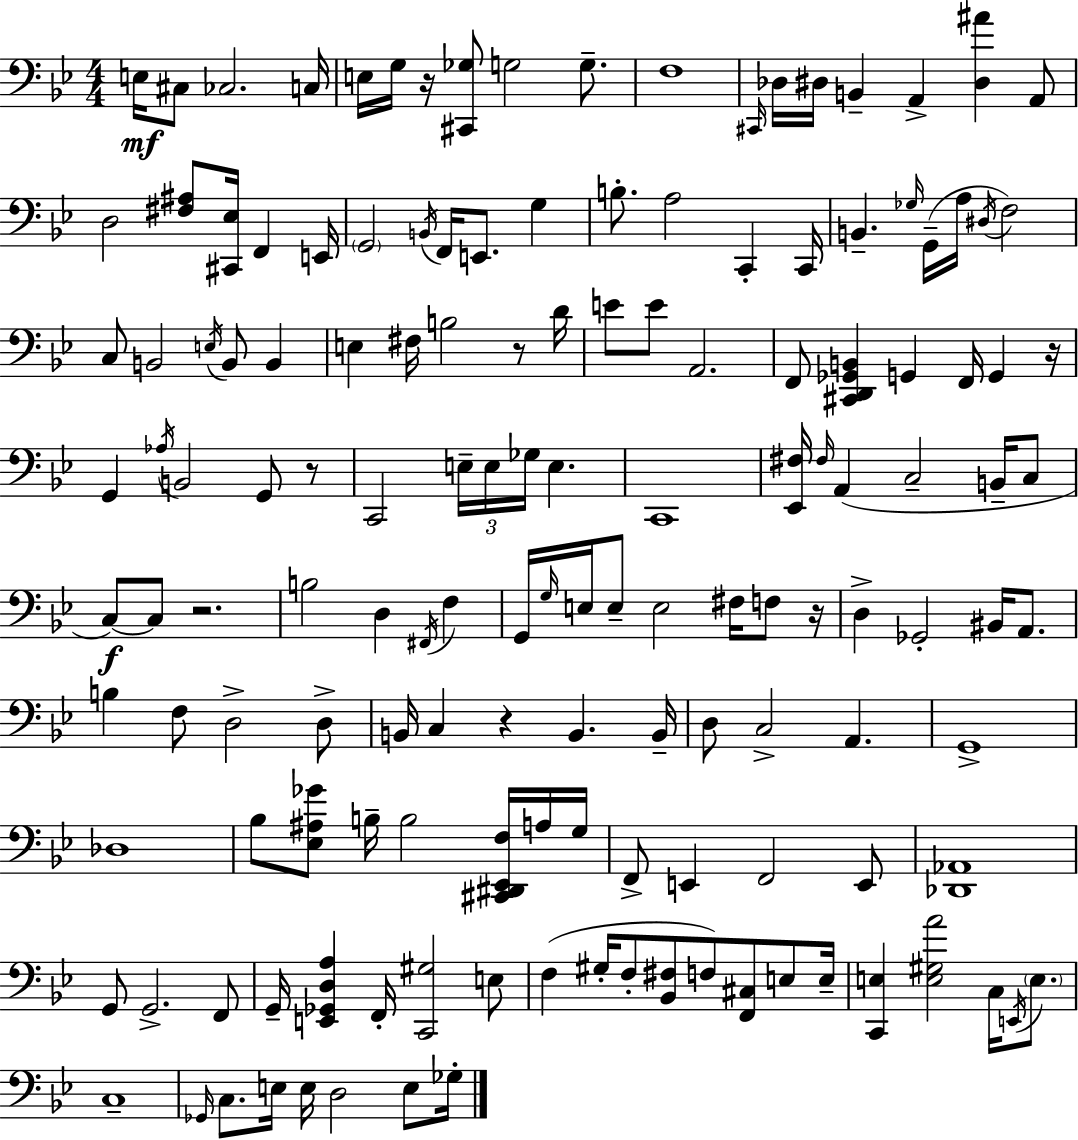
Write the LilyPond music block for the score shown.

{
  \clef bass
  \numericTimeSignature
  \time 4/4
  \key g \minor
  e16\mf cis8 ces2. c16 | e16 g16 r16 <cis, ges>8 g2 g8.-- | f1 | \grace { cis,16 } des16 dis16 b,4-- a,4-> <dis ais'>4 a,8 | \break d2 <fis ais>8 <cis, ees>16 f,4 e,16 | \parenthesize g,2 \acciaccatura { b,16 } f,16 e,8. g4 | b8.-. a2 c,4-. c,16 | b,4.-- \grace { ges16 } g,16--( a16 \acciaccatura { dis16 }) f2 | \break c8 b,2 \acciaccatura { e16 } b,8 b,4 | e4 fis16 b2 r8 d'16 | e'8 e'8 a,2. | f,8 <cis, d, ges, b,>4 g,4 f,16 g,4 r16 | \break g,4 \acciaccatura { aes16 } b,2 g,8 r8 | c,2 \tuplet 3/2 { e16-- e16 ges16 } e4. | c,1 | <ees, fis>16 \grace { fis16 } a,4( c2-- b,16-- c8 | \break c8~\f) c8 r2. | b2 d4 \acciaccatura { fis,16 } f4 | g,16 \grace { g16 } e16 e8-- e2 fis16 f8 r16 | d4-> ges,2-. bis,16 a,8. | \break b4 f8 d2-> d8-> | b,16 c4 r4 b,4. b,16-- | d8 c2-> a,4. | g,1-> | \break des1 | bes8 <ees ais ges'>8 b16-- b2 <cis, dis, ees, f>16 a16 g16 | f,8-> e,4 f,2 e,8 | <des, aes,>1 | \break g,8 g,2.-> f,8 | g,16-- <e, ges, d a>4 f,16-. <c, gis>2 e8 | f4( gis16-. f8-. <bes, fis>8 f8) <f, cis>8 e8 e16-- | <c, e>4 <e gis a'>2 c16 \acciaccatura { e,16 } \parenthesize e8. | \break c1-- | \grace { ges,16 } c8. e16 e16 d2 e8 ges16-. | \bar "|."
}